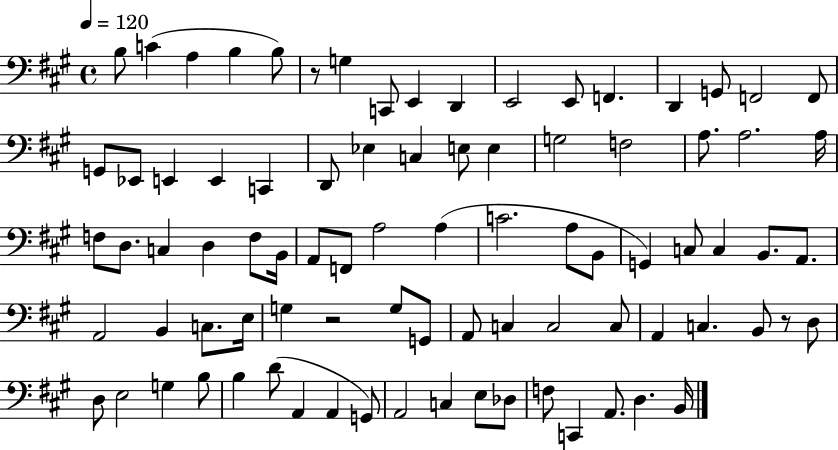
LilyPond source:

{
  \clef bass
  \time 4/4
  \defaultTimeSignature
  \key a \major
  \tempo 4 = 120
  b8 c'4( a4 b4 b8) | r8 g4 c,8 e,4 d,4 | e,2 e,8 f,4. | d,4 g,8 f,2 f,8 | \break g,8 ees,8 e,4 e,4 c,4 | d,8 ees4 c4 e8 e4 | g2 f2 | a8. a2. a16 | \break f8 d8. c4 d4 f8 b,16 | a,8 f,8 a2 a4( | c'2. a8 b,8 | g,4) c8 c4 b,8. a,8. | \break a,2 b,4 c8. e16 | g4 r2 g8 g,8 | a,8 c4 c2 c8 | a,4 c4. b,8 r8 d8 | \break d8 e2 g4 b8 | b4 d'8( a,4 a,4 g,8) | a,2 c4 e8 des8 | f8 c,4 a,8. d4. b,16 | \break \bar "|."
}